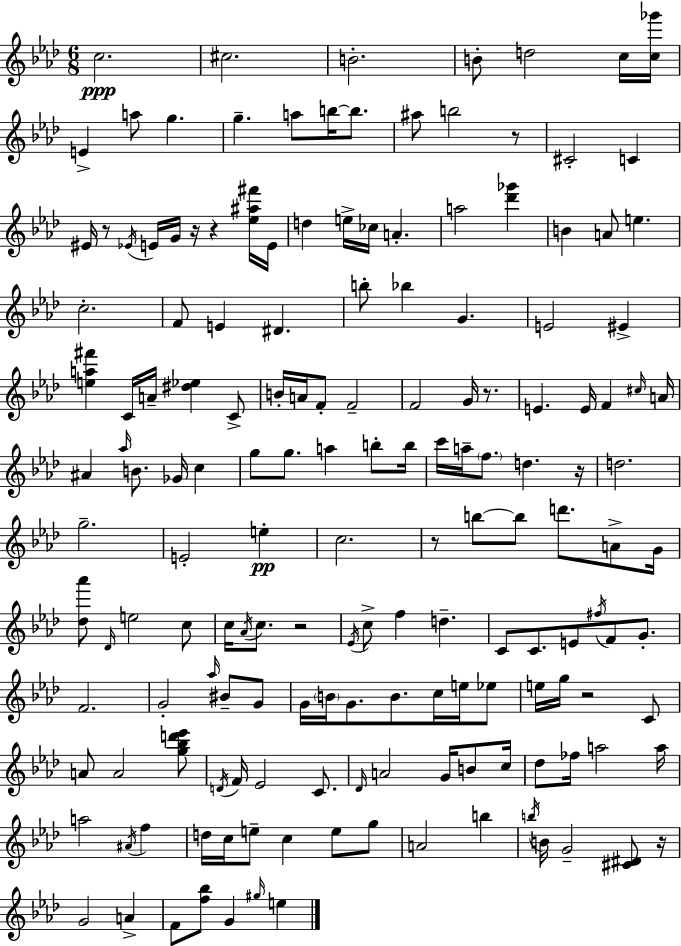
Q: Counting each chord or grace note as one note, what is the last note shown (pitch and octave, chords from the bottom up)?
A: E5